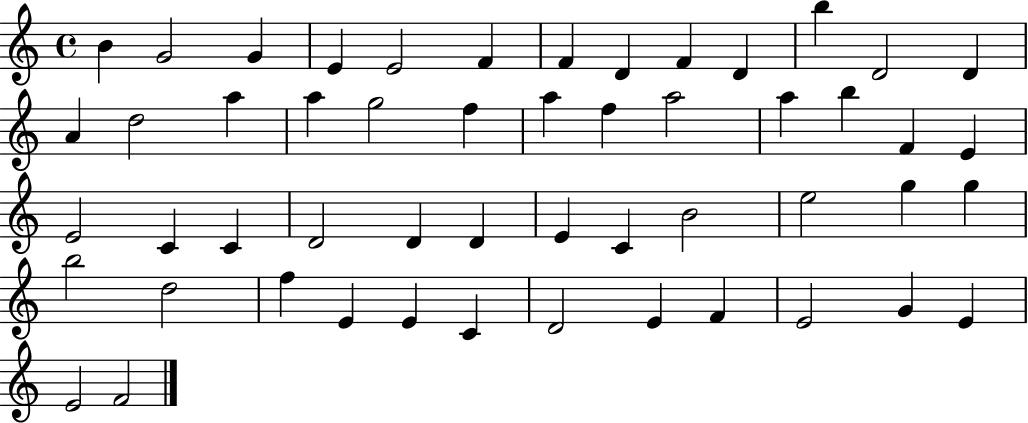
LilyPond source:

{
  \clef treble
  \time 4/4
  \defaultTimeSignature
  \key c \major
  b'4 g'2 g'4 | e'4 e'2 f'4 | f'4 d'4 f'4 d'4 | b''4 d'2 d'4 | \break a'4 d''2 a''4 | a''4 g''2 f''4 | a''4 f''4 a''2 | a''4 b''4 f'4 e'4 | \break e'2 c'4 c'4 | d'2 d'4 d'4 | e'4 c'4 b'2 | e''2 g''4 g''4 | \break b''2 d''2 | f''4 e'4 e'4 c'4 | d'2 e'4 f'4 | e'2 g'4 e'4 | \break e'2 f'2 | \bar "|."
}